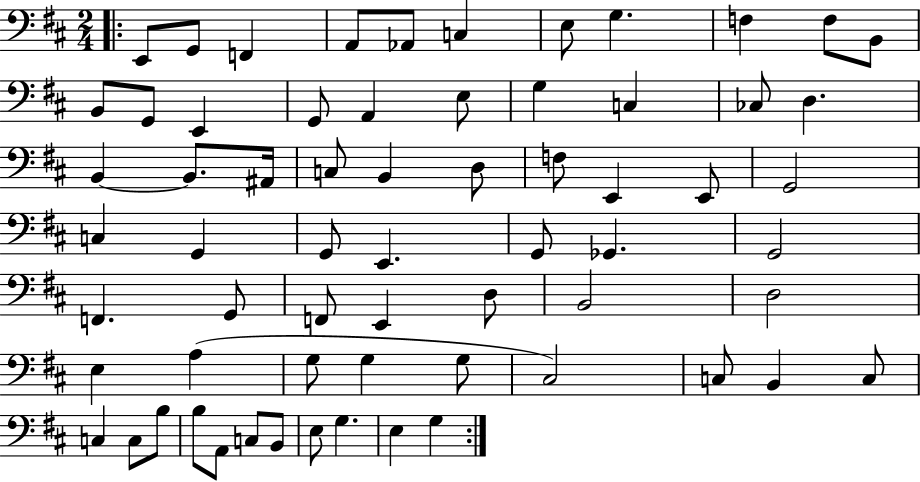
{
  \clef bass
  \numericTimeSignature
  \time 2/4
  \key d \major
  \repeat volta 2 { \bar ".|:" e,8 g,8 f,4 | a,8 aes,8 c4 | e8 g4. | f4 f8 b,8 | \break b,8 g,8 e,4 | g,8 a,4 e8 | g4 c4 | ces8 d4. | \break b,4~ b,8. ais,16 | c8 b,4 d8 | f8 e,4 e,8 | g,2 | \break c4 g,4 | g,8 e,4. | g,8 ges,4. | g,2 | \break f,4. g,8 | f,8 e,4 d8 | b,2 | d2 | \break e4 a4( | g8 g4 g8 | cis2) | c8 b,4 c8 | \break c4 c8 b8 | b8 a,8 c8 b,8 | e8 g4. | e4 g4 | \break }
}